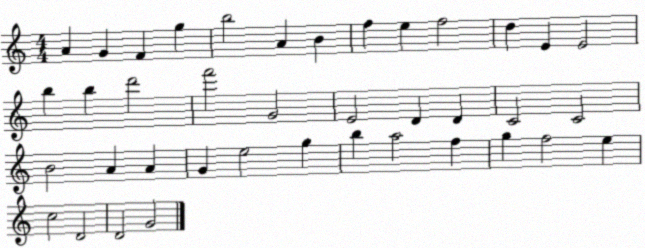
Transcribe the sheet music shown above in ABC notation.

X:1
T:
M:4/4
L:1/8
K:C
A2 G2 F2 g2 | b4 A2 B2 | f2 e2 f4 | d2 E2 E4 |
b2 b2 d'4 | f'4 G4 | E4 D2 D2 | C4 C4 |
B4 A2 A2 | G2 e4 g2 | b2 a4 f2 | g2 f4 e2 |
c4 D4 | D4 G4 |]